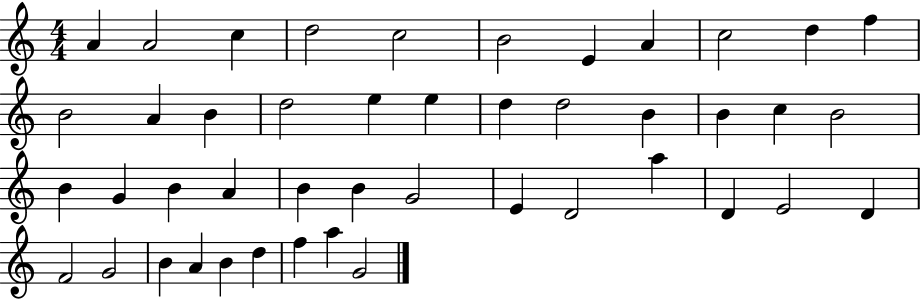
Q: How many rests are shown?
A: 0